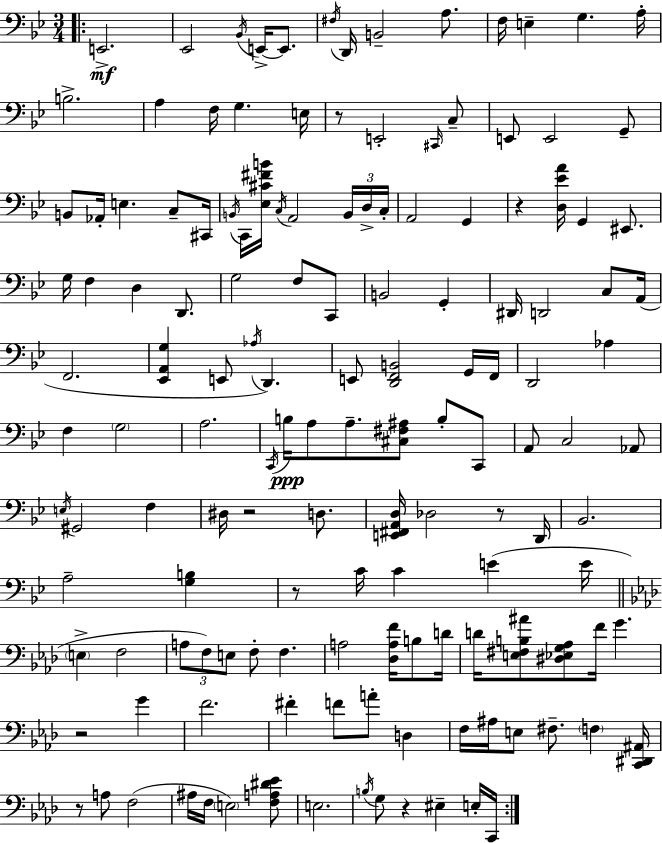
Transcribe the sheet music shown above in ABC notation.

X:1
T:
M:3/4
L:1/8
K:Bb clef=bass
|: !mf!!accent!=E,,6 | E,,4 {/B,,/2} !accent!=E,,/2- =E,,3/2 | {/^F,/2} D,,/2 !tenuto!=B,,4 A,3/2 | F,/2 !tenuto!=E,2 G,3 .A,/2 |
!accent!=B,6 | A,2 F,/2 G,3 =E,/2 | z .=E,,4 {^C,,/2} !tenuto!=C, | =E,, =E,,4 !tenuto!G,, |
=B,, ._A,,/2 =E,3 !tenuto!C, ^C,,/2 | {/=B,,/2} C,,/2 [E,^C^F=B]/2 {/=C,/2} A,,4 (3=B,,/2 !accent!D,/2 .=C,/2 | A,,4 G,,2 | z2 [D,EA]/2 G,,2 ^E,,3/2 |
G,/2 F,2 D,2 D,,3/2 | G,4 F, C,, | =B,,4 .G,,2 | ^D,,/2 =D,,4 C, (A,,/2 |
F,,6 | [E,,A,,G,]2 =E,, {/_A,/2} D,,3) | =E,, [D,,F,,=B,,]4 G,,/2 F,,/2 | D,,4 _A,2 |
F,2 G,4 | A,6 | {/C,,/2} !ppp!=B,/2 A, !tenuto!A,3/2 [^C,^F,^A,] .=B, =C,, | A,, C,4 _A,, |
{/=E,/2} ^G,,4 F,2 | ^D,/2 z4 =D,3/2 | [=E,,^F,,A,,D,]/2 _D,4 z =D,,/2 | B,,6 |
!tenuto!A,4 [G,=B,]2 | z C/2 C2 (=E2 =E/2 ||
K:Ab clef=bass
!accent!=E,2 F,4 | (3=A, F,) =E, .F, F,3 | =A,4 [D,=A,F]/2 =B, =D/2 | =D/2 [=E,^F,=B,^A] [^D,_E,G,_A,] =F/2 G3 |
z4 G2 | F6 | .^F2 =F .=A =D,2 | F,/2 ^A,/2 =E, !tenuto!^F,3/2 =F,2 [C,,^D,,^A,,]/2 |
z =A, (F,4 | ^A,/2 F,/2 =E,4) [F,=A,^D_E] | =E,6 | {/=B,/2} G, z2 !tenuto!^E,2 .=E,/2 C,,/2 :|